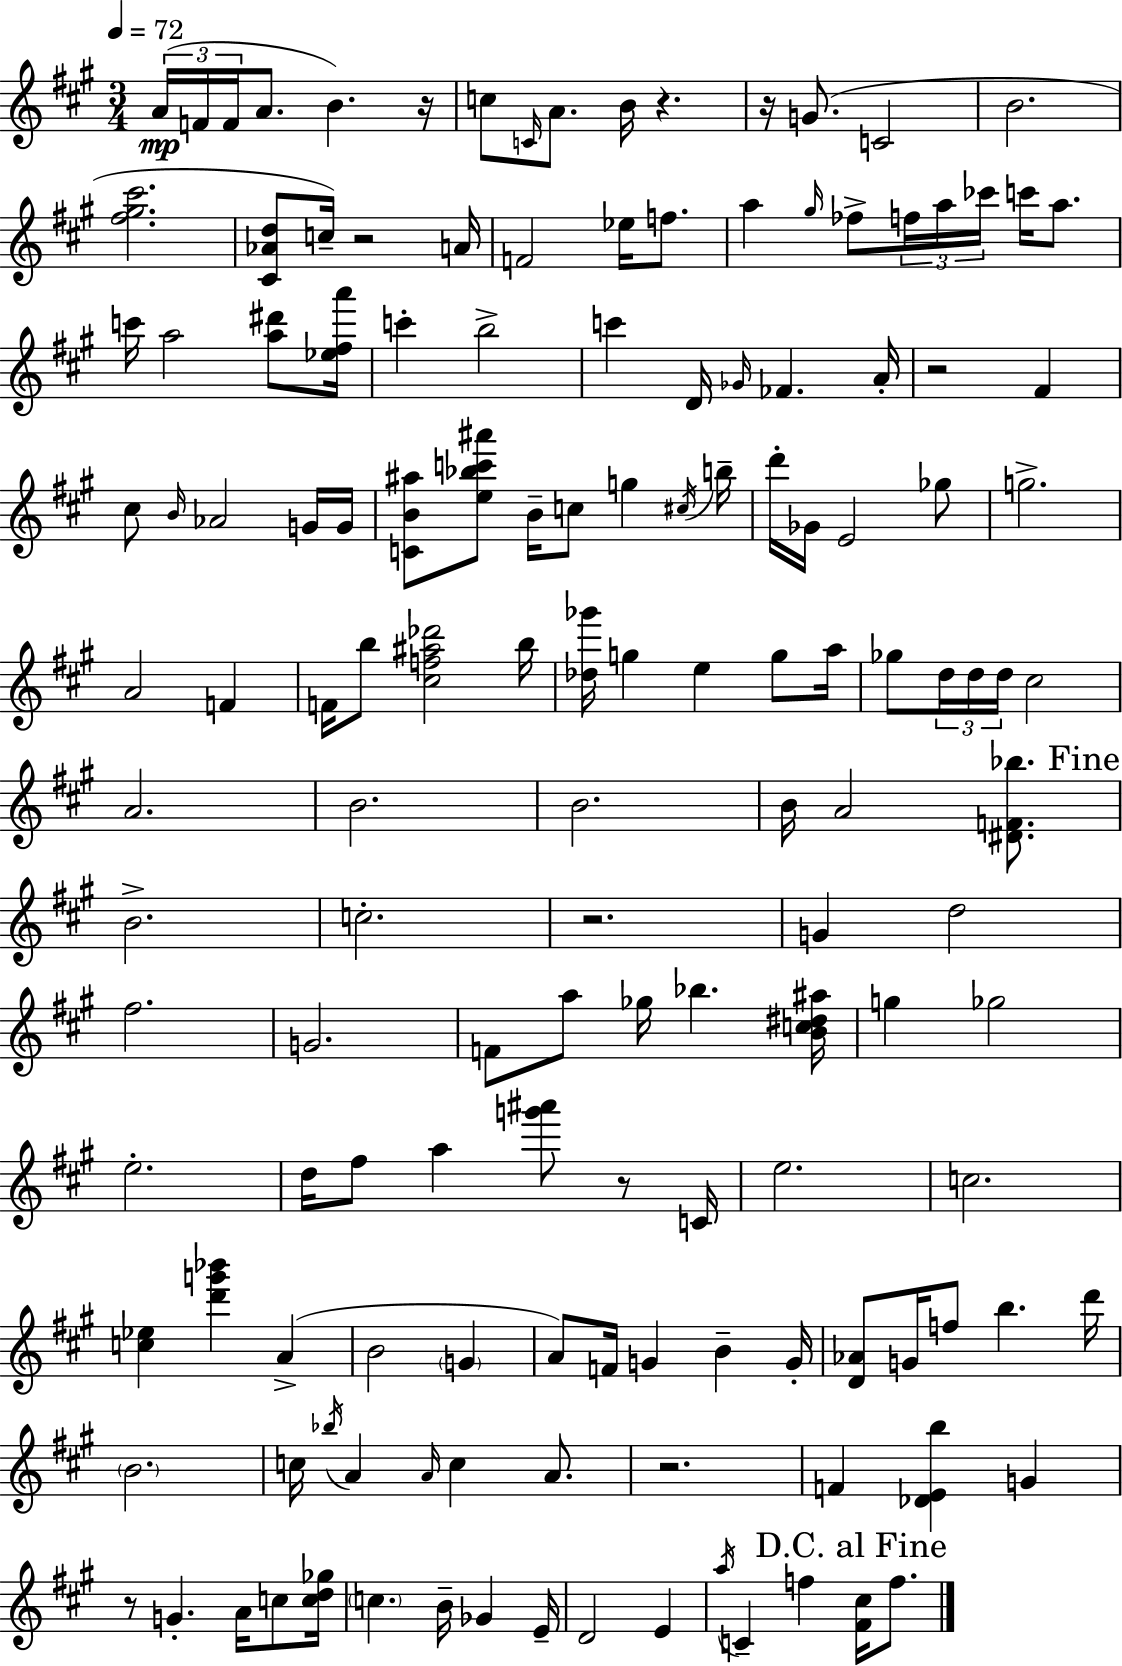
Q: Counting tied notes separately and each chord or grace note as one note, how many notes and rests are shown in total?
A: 148